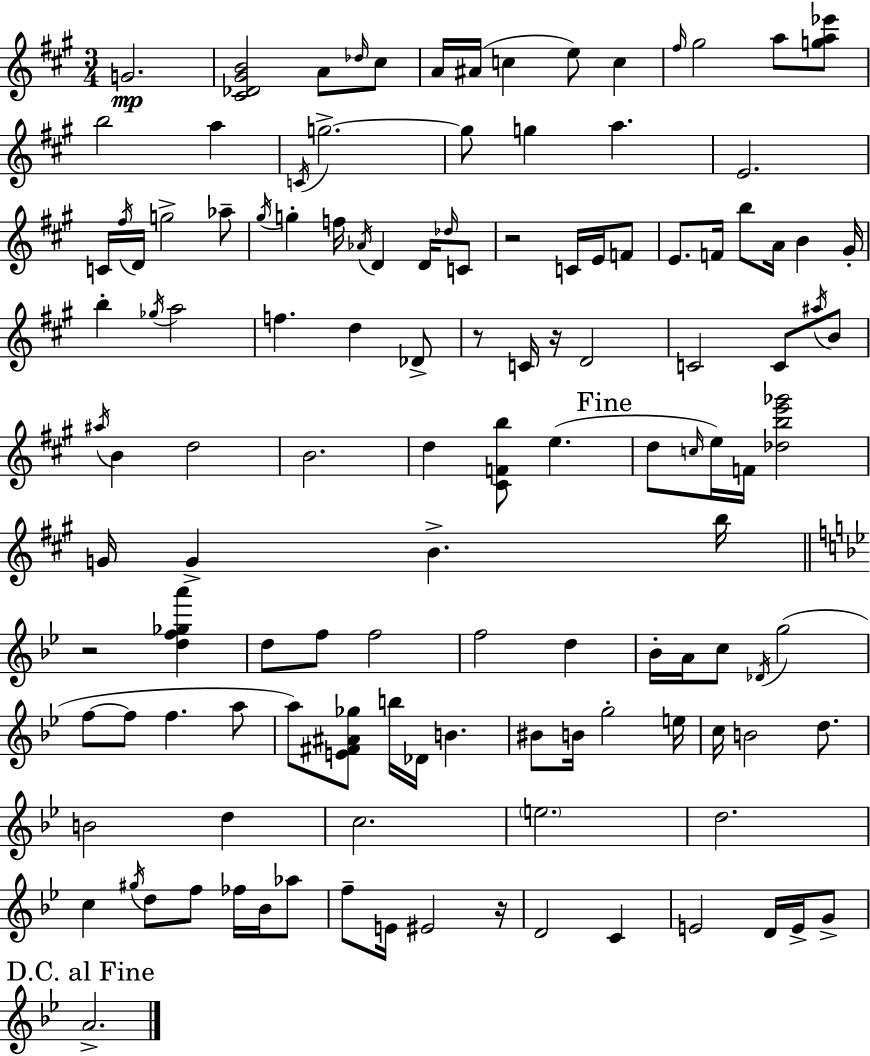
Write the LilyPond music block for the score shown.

{
  \clef treble
  \numericTimeSignature
  \time 3/4
  \key a \major
  g'2.\mp | <cis' des' gis' b'>2 a'8 \grace { des''16 } cis''8 | a'16 ais'16( c''4 e''8) c''4 | \grace { fis''16 } gis''2 a''8 <g'' a'' ees'''>8 | \break b''2 a''4 | \acciaccatura { c'16 } g''2.->~ | g''8 g''4 a''4. | e'2. | \break c'16 \acciaccatura { fis''16 } d'16 g''2-> aes''8-- | \acciaccatura { gis''16 } g''4-. f''16 \acciaccatura { aes'16 } d'4 d'16 \grace { des''16 } c'8 | r2 c'16 e'16 f'8 | e'8. f'16 b''8 a'16 b'4 gis'16-. | \break b''4-. \acciaccatura { ges''16 } a''2 | f''4. d''4 des'8-> | r8 c'16 r16 d'2 | c'2 c'8 \acciaccatura { ais''16 } b'8 | \break \acciaccatura { ais''16 } b'4 d''2 | b'2. | d''4 <cis' f' b''>8 e''4.( | \once \override Score.RehearsalMark.break-visibility = #begin-of-line-invisible \once \override Score.RehearsalMark.self-alignment-X = #RIGHT \mark "Fine" d''8 \grace { c''16 }) e''16 f'16 <des'' b'' e''' ges'''>2 | \break g'16 g'4-> b'4.-> b''16 | \bar "||" \break \key bes \major r2 <d'' f'' ges'' a'''>4 | d''8 f''8 f''2 | f''2 d''4 | bes'16-. a'16 c''8 \acciaccatura { des'16 } g''2( | \break f''8~ f''8 f''4. a''8 | a''8) <e' fis' ais' ges''>8 b''16 des'16 b'4. | bis'8 b'16 g''2-. e''16 | c''16 b'2 d''8. | \break b'2 d''4 | c''2. | \parenthesize e''2. | d''2. | \break c''4 \acciaccatura { gis''16 } d''8 f''8 fes''16 bes'16 aes''8 | f''8-- e'16 eis'2 r16 | d'2 c'4 | e'2 d'16 e'16-> g'8-> | \break a'2.-> | \once \override Score.RehearsalMark.break-visibility = #begin-of-line-invisible \once \override Score.RehearsalMark.self-alignment-X = #RIGHT \mark "D.C. al Fine" \bar "|."
}